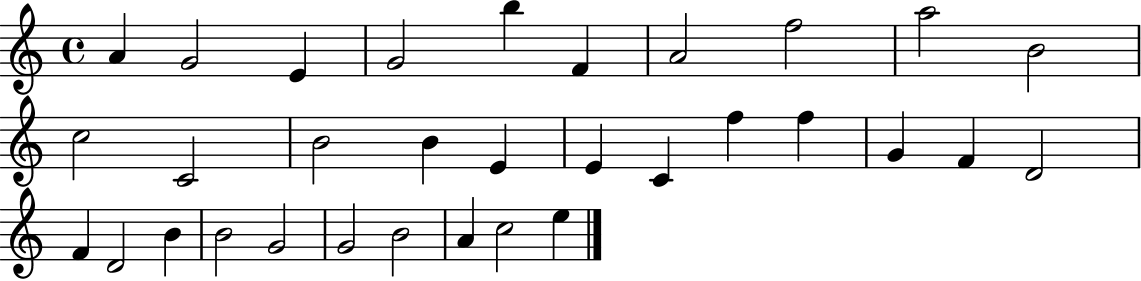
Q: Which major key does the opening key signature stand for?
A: C major